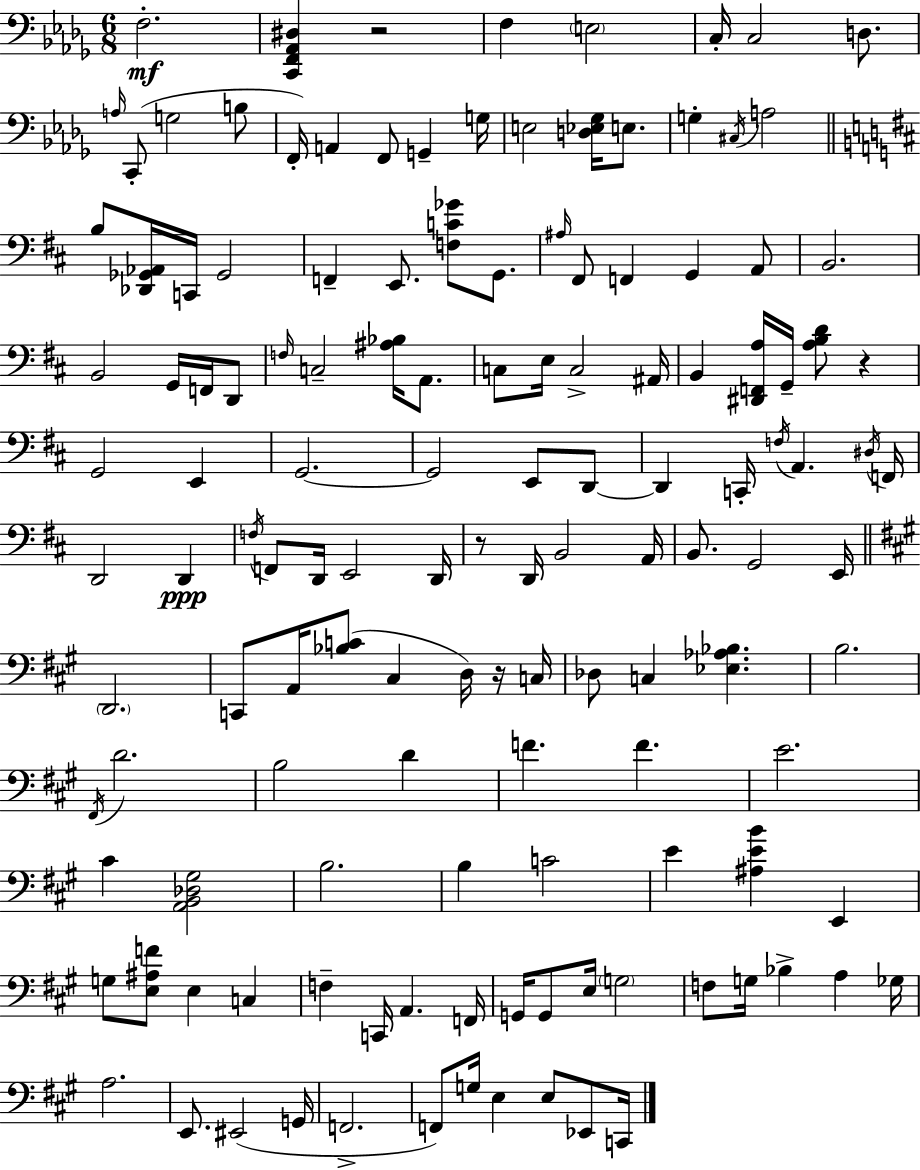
{
  \clef bass
  \numericTimeSignature
  \time 6/8
  \key bes \minor
  f2.-.\mf | <c, f, aes, dis>4 r2 | f4 \parenthesize e2 | c16-. c2 d8. | \break \grace { a16 }( c,8-. g2 b8 | f,16-.) a,4 f,8 g,4-- g16 | e2 <d ees ges>16 e8. | g4-. \acciaccatura { cis16 } a2 | \break \bar "||" \break \key b \minor b8 <des, ges, aes,>16 c,16 ges,2 | f,4-- e,8. <f c' ges'>8 g,8. | \grace { ais16 } fis,8 f,4 g,4 a,8 | b,2. | \break b,2 g,16 f,16 d,8 | \grace { f16 } c2-- <ais bes>16 a,8. | c8 e16 c2-> ais,16 | b,4 <dis, f, a>16 g,16-- <a b d'>8 r4 | \break g,2 e,4 | g,2.~ | g,2 e,8 d,8~ | d,4 c,16-. \acciaccatura { f16 } a,4. \acciaccatura { dis16 } f,16 | \break d,2 d,4\ppp | \acciaccatura { f16 } f,8 d,16 e,2 d,16 | r8 d,16 b,2 a,16 | b,8. g,2 e,16 | \break \bar "||" \break \key a \major \parenthesize d,2. | c,8 a,16 <bes c'>8( cis4 d16) r16 c16 | des8 c4 <ees aes bes>4. | b2. | \break \acciaccatura { fis,16 } d'2. | b2 d'4 | f'4. f'4. | e'2. | \break cis'4 <a, b, des gis>2 | b2. | b4 c'2 | e'4 <ais e' b'>4 e,4 | \break g8 <e ais f'>8 e4 c4 | f4-- c,16 a,4. f,16 | g,16 g,8 e16 \parenthesize g2 | f8 g16 bes4-> a4 ges16 | \break a2. | e,8. eis,2( g,16 | f,2.-> | f,8) g16 e4 e8 ees,8 c,16 | \break \bar "|."
}